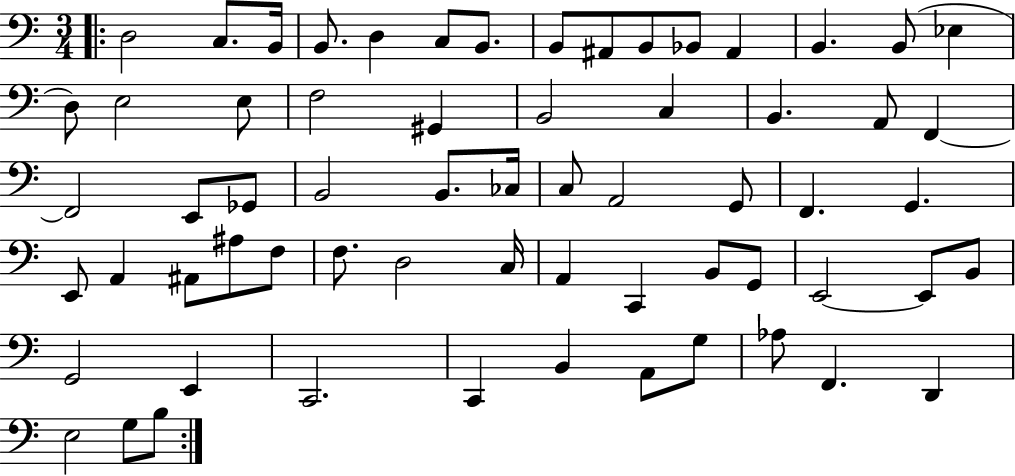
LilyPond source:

{
  \clef bass
  \numericTimeSignature
  \time 3/4
  \key c \major
  \repeat volta 2 { \bar ".|:" d2 c8. b,16 | b,8. d4 c8 b,8. | b,8 ais,8 b,8 bes,8 ais,4 | b,4. b,8( ees4 | \break d8) e2 e8 | f2 gis,4 | b,2 c4 | b,4. a,8 f,4~ | \break f,2 e,8 ges,8 | b,2 b,8. ces16 | c8 a,2 g,8 | f,4. g,4. | \break e,8 a,4 ais,8 ais8 f8 | f8. d2 c16 | a,4 c,4 b,8 g,8 | e,2~ e,8 b,8 | \break g,2 e,4 | c,2. | c,4 b,4 a,8 g8 | aes8 f,4. d,4 | \break e2 g8 b8 | }
}